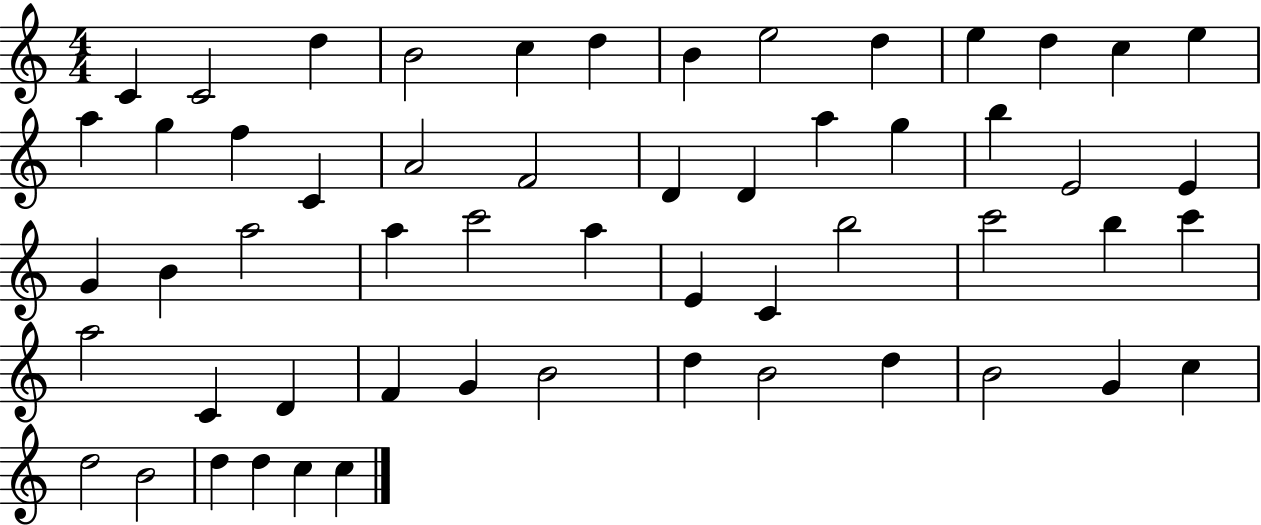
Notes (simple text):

C4/q C4/h D5/q B4/h C5/q D5/q B4/q E5/h D5/q E5/q D5/q C5/q E5/q A5/q G5/q F5/q C4/q A4/h F4/h D4/q D4/q A5/q G5/q B5/q E4/h E4/q G4/q B4/q A5/h A5/q C6/h A5/q E4/q C4/q B5/h C6/h B5/q C6/q A5/h C4/q D4/q F4/q G4/q B4/h D5/q B4/h D5/q B4/h G4/q C5/q D5/h B4/h D5/q D5/q C5/q C5/q